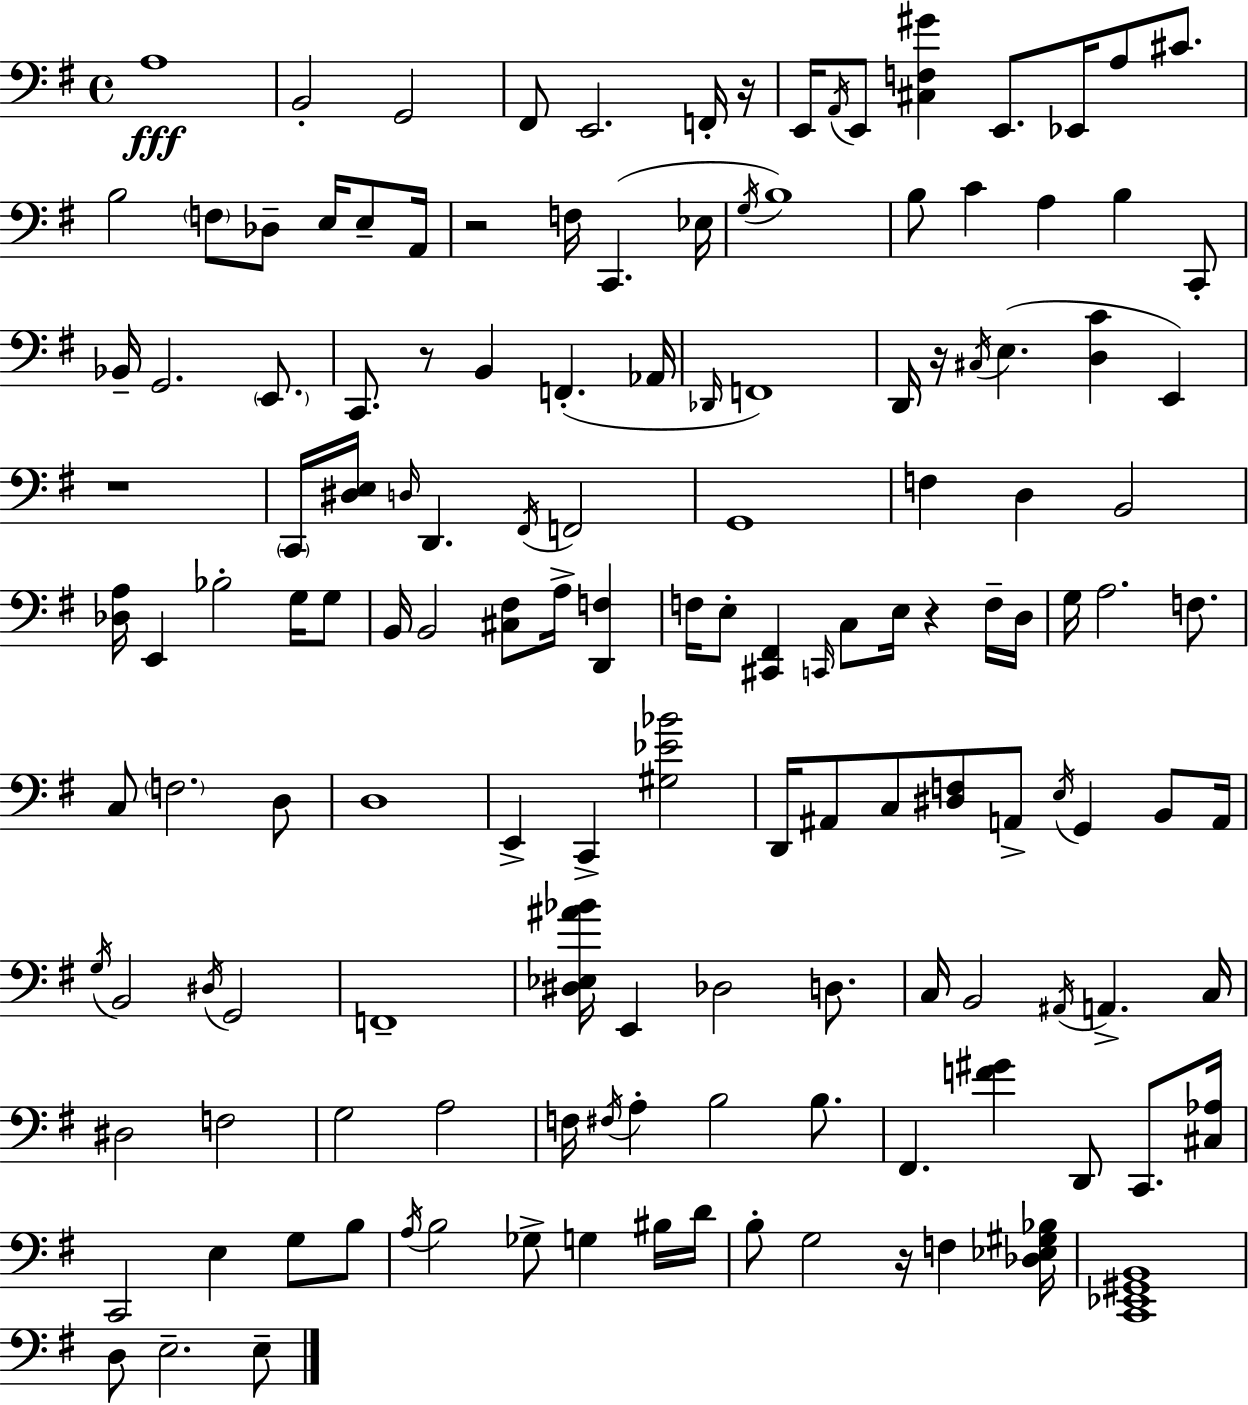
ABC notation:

X:1
T:
M:C
L:1/8
K:Em clef=bass
!fff!A,8 | .B,,4 G,,4 | F,, E,,6 .=F,,/2 z/2 | E,,/2 {/A,,/2} E,, [^C,=F,^G]2 E,,3/2 _E,,/2 A, ^C3/2 |
B,4 =F, !tenuto!_D, E,/2 !tenuto!E, A,,/2 | z4 =F,/2 (C,,3 _E,/2 | {/G,/2} B,8) | B, C2 A,2 B,2 .C,, |
!tenuto!_B,,/2 G,,6 E,,3/2 | C,,3/2 z B,,2 (.=F,,3 _A,,/2 | {_D,,/2} =F,,8) | D,,/2 z/2 {/^C,/2} (E,3 [D,=C]2 E,,2) |
z8 | C,,/2 [^D,E,]/2 {=D,/2} =D,,3 {/F,,/2} =F,,4 | G,,8 | =F,2 D,2 B,,4 |
[_D,A,]/2 E,,2 ._B,4 G,/2 G, | B,,/2 B,,4 [^C,F,] !accent!A,/2 [D,,=F,]2 | =F,/2 .E, [^C,,^F,,]2 {=C,,/2} =C, E,/2 z2 !tenuto!=F,/2 D,/2 | G,/2 A,6 =F,3/2 |
C, =F,6 D, | D,8 | !accent!E,,2 !accent!C,,2 [^G,_E_B]4 | D,,/2 ^A,, C, [^D,=F,] !accent!=A,, {/E,/2} G,,2 B,, =A,,/2 |
{/G,/2} B,,4 {/^D,/2} G,,4 | !tenuto!=F,,8 | [^D,_E,^A_B]/2 =E,,2 _D,4 =D,3/2 | C,/2 B,,4 {/^A,,/2} !accent!=A,,3 C,/2 |
^D,4 =F,4 | G,4 A,4 | =F,/2 {/^F,/2} .A,2 B,4 B,3/2 | F,,3 [=F^G]2 D,, C,,3/2 [^C,_A,]/2 |
C,,4 E,2 G, B, | {/A,/2} B,4 !accent!_G, =G,2 ^B,/2 D/2 | .B, G,4 z/2 =F,2 [_D,_E,^G,_B,]/2 | [C,,_E,,^G,,B,,]8 |
D, !tenuto!E,6 !tenuto!E, |]